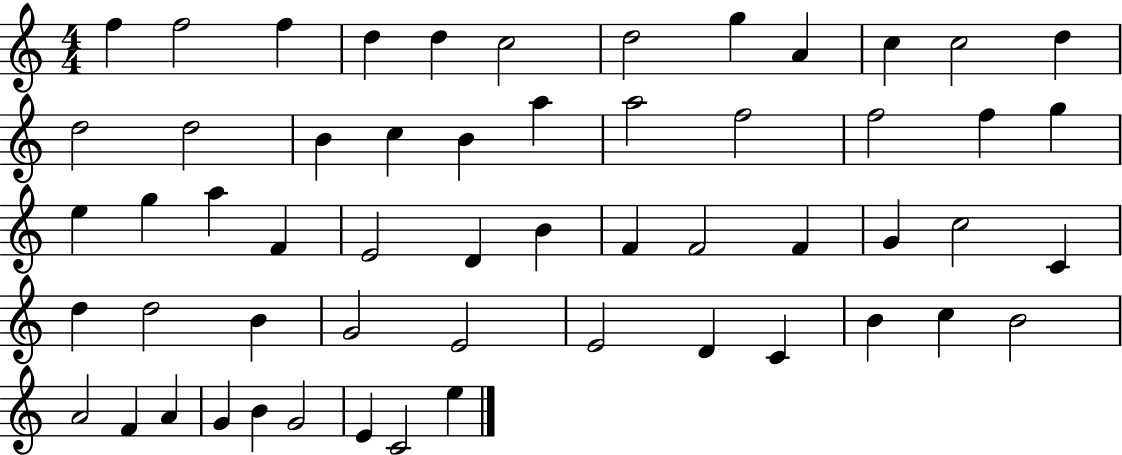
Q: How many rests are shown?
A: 0